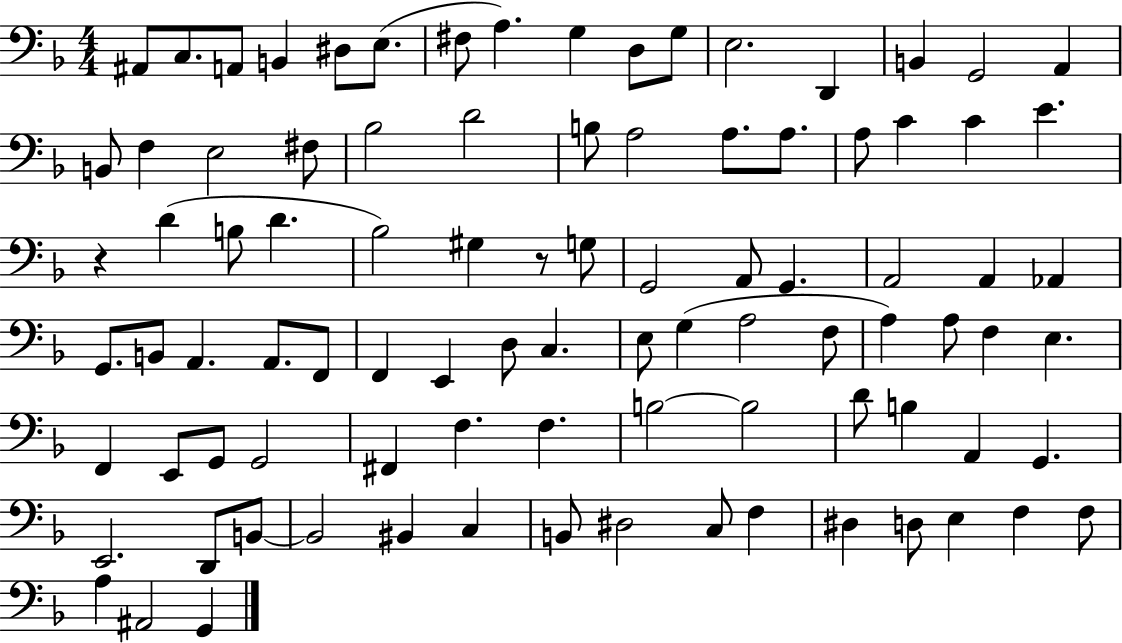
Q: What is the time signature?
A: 4/4